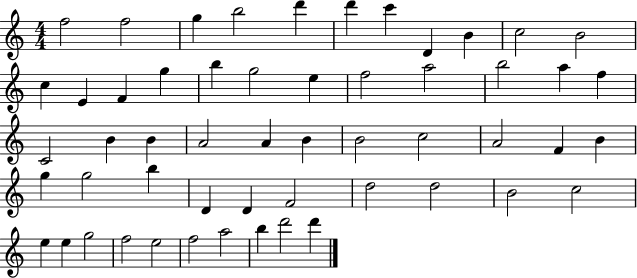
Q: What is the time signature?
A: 4/4